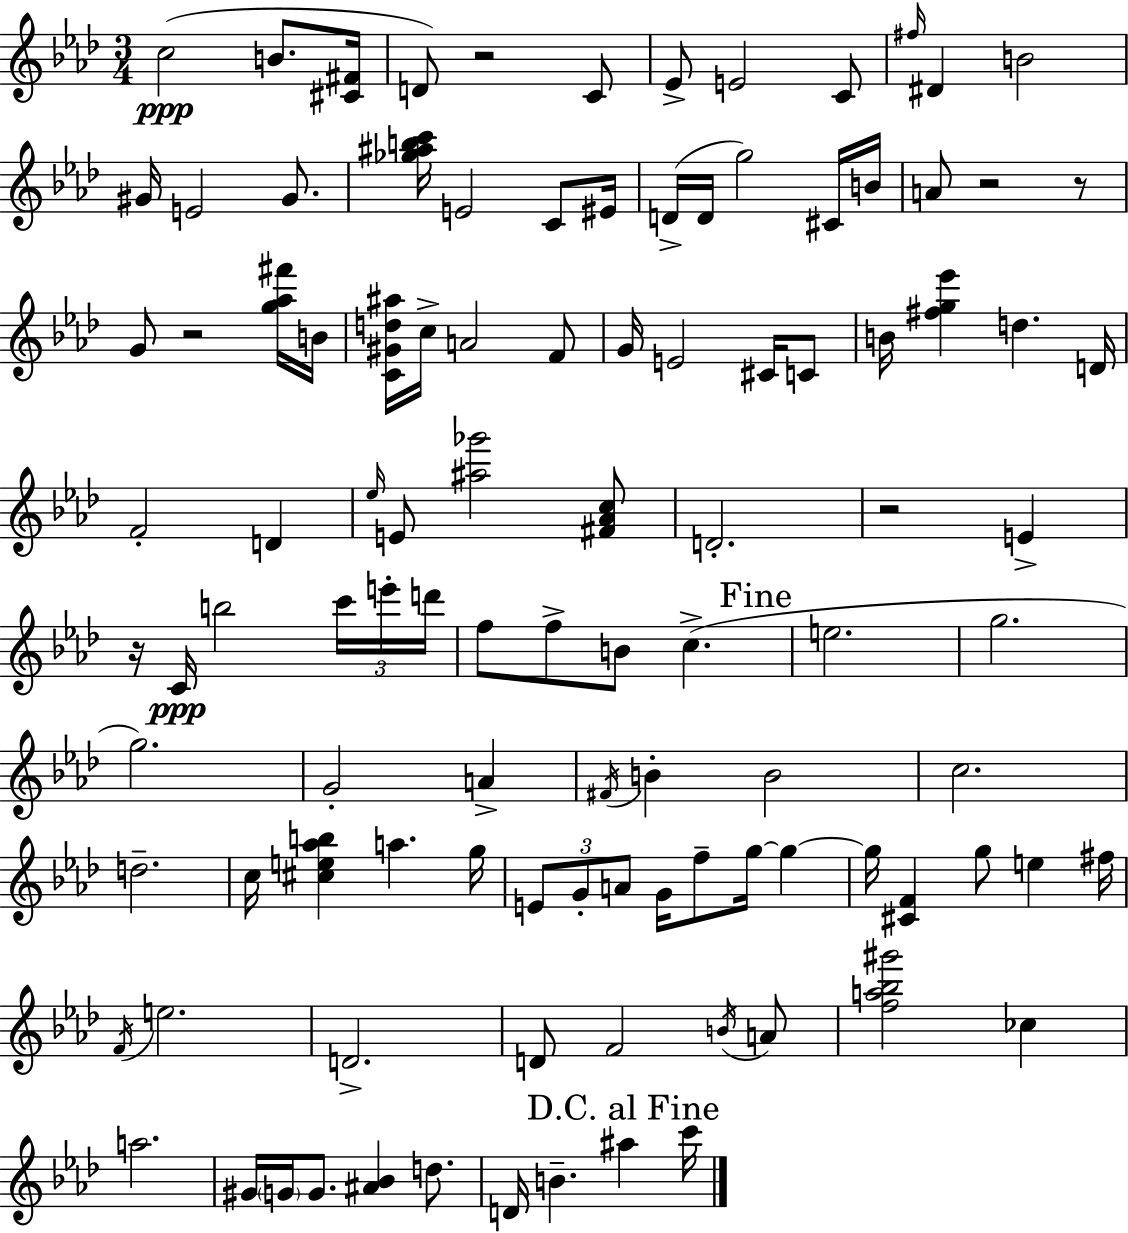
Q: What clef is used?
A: treble